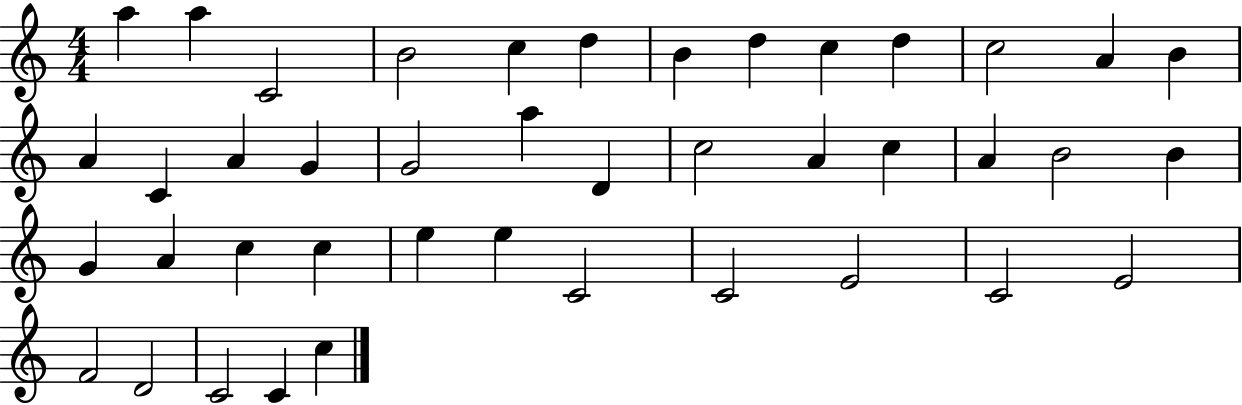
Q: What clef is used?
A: treble